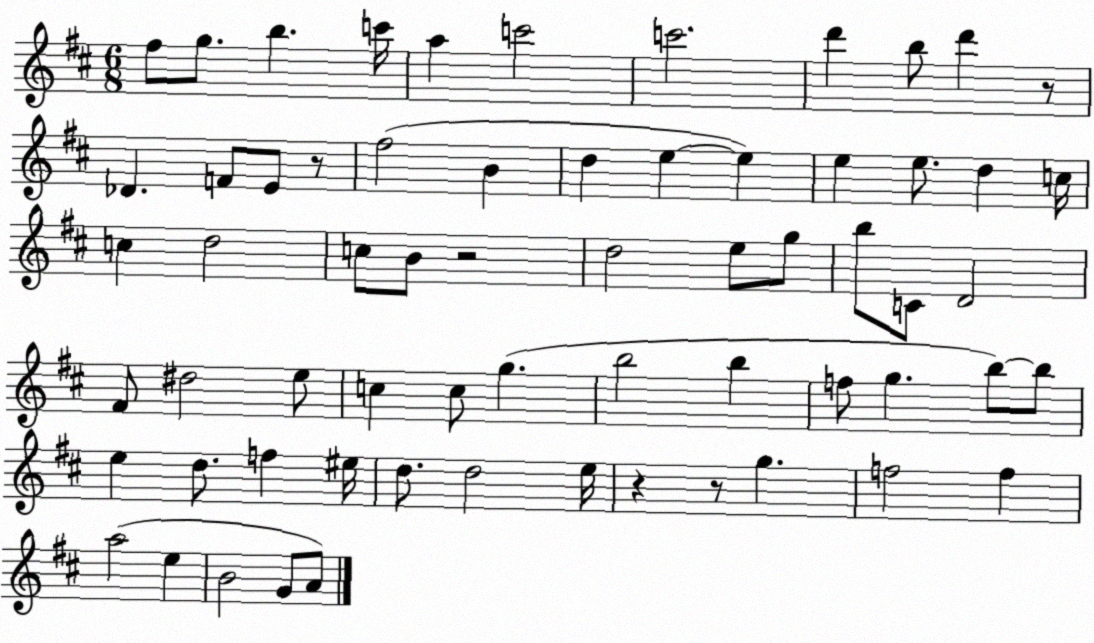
X:1
T:
M:6/8
L:1/8
K:D
f g3/2 b3 =c'/2 | a2 =c'4 | =c'6 | d'2 b d'2 z |
_D3 =F E z | (f4 B2 | d2 e2- e2) | e2 e3/2 d2 =c/2 |
=c2 d4 | =c B z4 | d4 e g | b =C D4 |
F ^d4 e | =c2 =c (g3 | b4 b2 | =f g3 b-) b |
e2 d3/2 =f2 ^e/2 | d3/2 d4 e/2 | z2 z g3 | =f4 =f2 |
(a4 e2 | B4 G A) |]